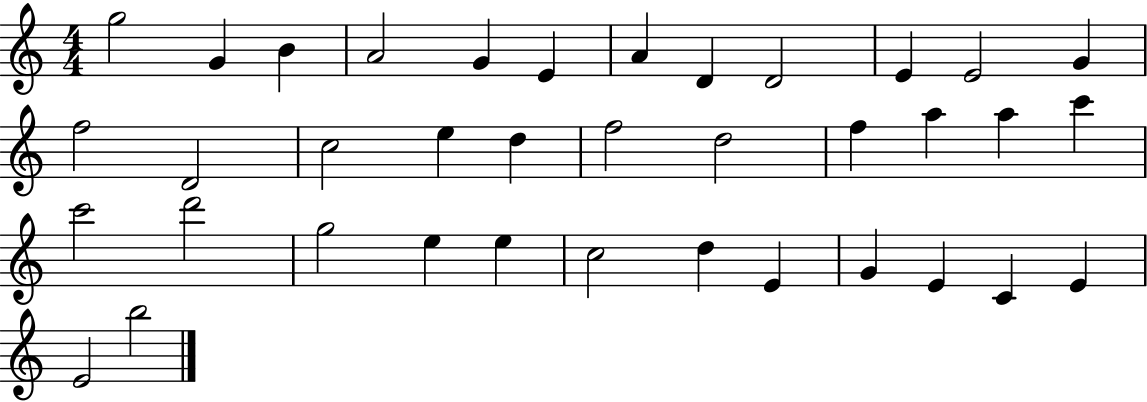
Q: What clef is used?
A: treble